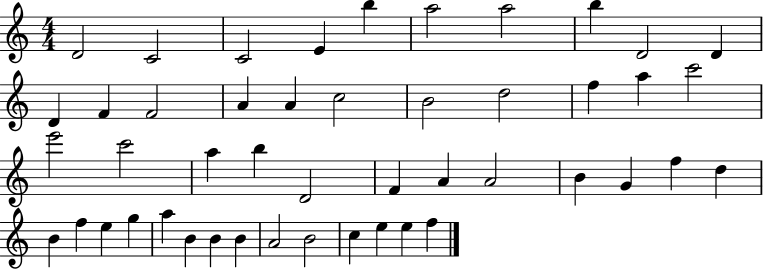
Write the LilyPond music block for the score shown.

{
  \clef treble
  \numericTimeSignature
  \time 4/4
  \key c \major
  d'2 c'2 | c'2 e'4 b''4 | a''2 a''2 | b''4 d'2 d'4 | \break d'4 f'4 f'2 | a'4 a'4 c''2 | b'2 d''2 | f''4 a''4 c'''2 | \break e'''2 c'''2 | a''4 b''4 d'2 | f'4 a'4 a'2 | b'4 g'4 f''4 d''4 | \break b'4 f''4 e''4 g''4 | a''4 b'4 b'4 b'4 | a'2 b'2 | c''4 e''4 e''4 f''4 | \break \bar "|."
}